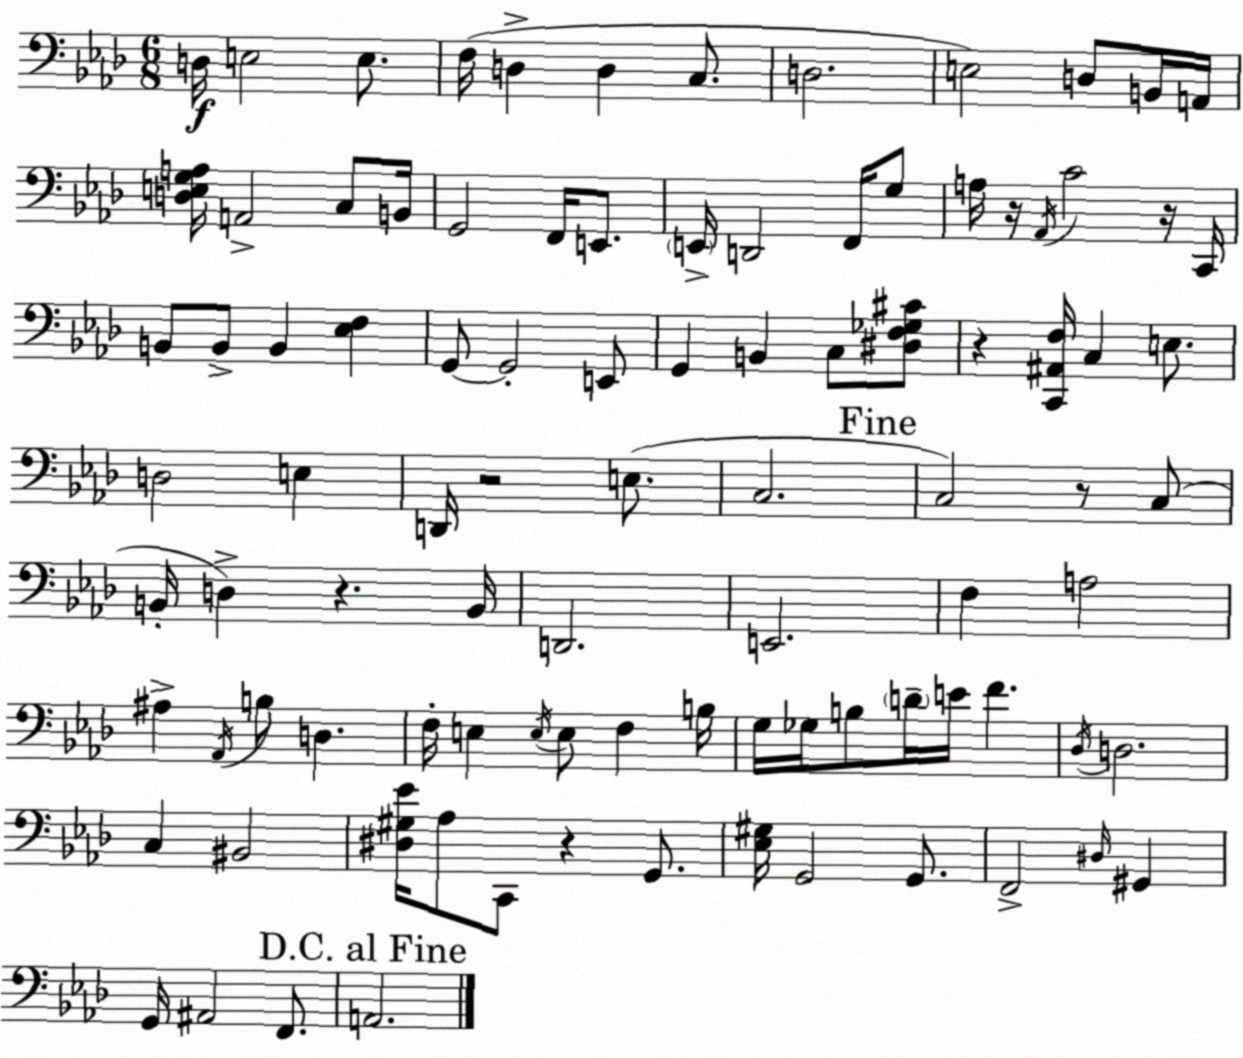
X:1
T:
M:6/8
L:1/8
K:Ab clef=bass
!f!=D,/2 =E,4 =E,3/2 | (F,/2 !accent!=D,2 =D,2 C,3/2 | =D,6 | =E,4) =D, =B,,/2 =A,,/2 |
[=D,=E,G,=A,]/2 !accent!=A,,4 C, =B,,/2 | G,,4 F,,/2 =E,,3/2 | !accent!=E,,/2 =D,,4 F,,/2 G, | =A,/2 z/2 {/_A,,/2} C4 z/2 C,,/2 |
=B,, !accent!=B,, =B,,2 [E,F,]2 | G,,- .G,,4 =E,, | G,,2 =B,,2 C, [^D,F,_G,^C] | z2 [C,,^A,,F,]/2 C,2 =E,3/2 |
=D,4 =E,2 | =D,,/2 z4 (=E,3/2 | C,6 "^Fine"| C,4) z (C, |
.=B,,/2 !accent!=D,2) z3 =B,,/2 | =D,,6 | =E,,6 | F,2 =A,4 |
!accent!^A,2 {/_A,,/2} =B, =D,3 | .F,/2 =E,2 {/=E,/2} =E, F,2 =B,/2 | G,/2 _G,/2 =B, !tenuto!=D/2 =E/2 F3 | {/D,/2} =D,6 |
C,2 ^B,,4 | [^D,^G,E]/2 A, C,, z2 =G,,3/2 | [E,^G,]/2 =G,,4 =G,,3/2 | !accent!F,,4 {^D,/2} ^G,,2 |
G,,/2 ^A,,4 F,,3/2 | =A,,6 "^D.C. al Fine"|]